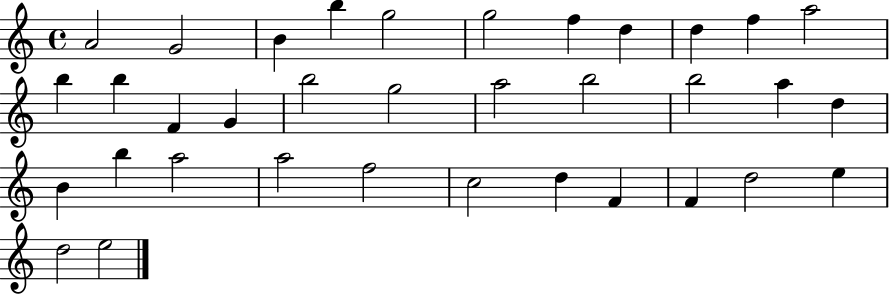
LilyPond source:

{
  \clef treble
  \time 4/4
  \defaultTimeSignature
  \key c \major
  a'2 g'2 | b'4 b''4 g''2 | g''2 f''4 d''4 | d''4 f''4 a''2 | \break b''4 b''4 f'4 g'4 | b''2 g''2 | a''2 b''2 | b''2 a''4 d''4 | \break b'4 b''4 a''2 | a''2 f''2 | c''2 d''4 f'4 | f'4 d''2 e''4 | \break d''2 e''2 | \bar "|."
}